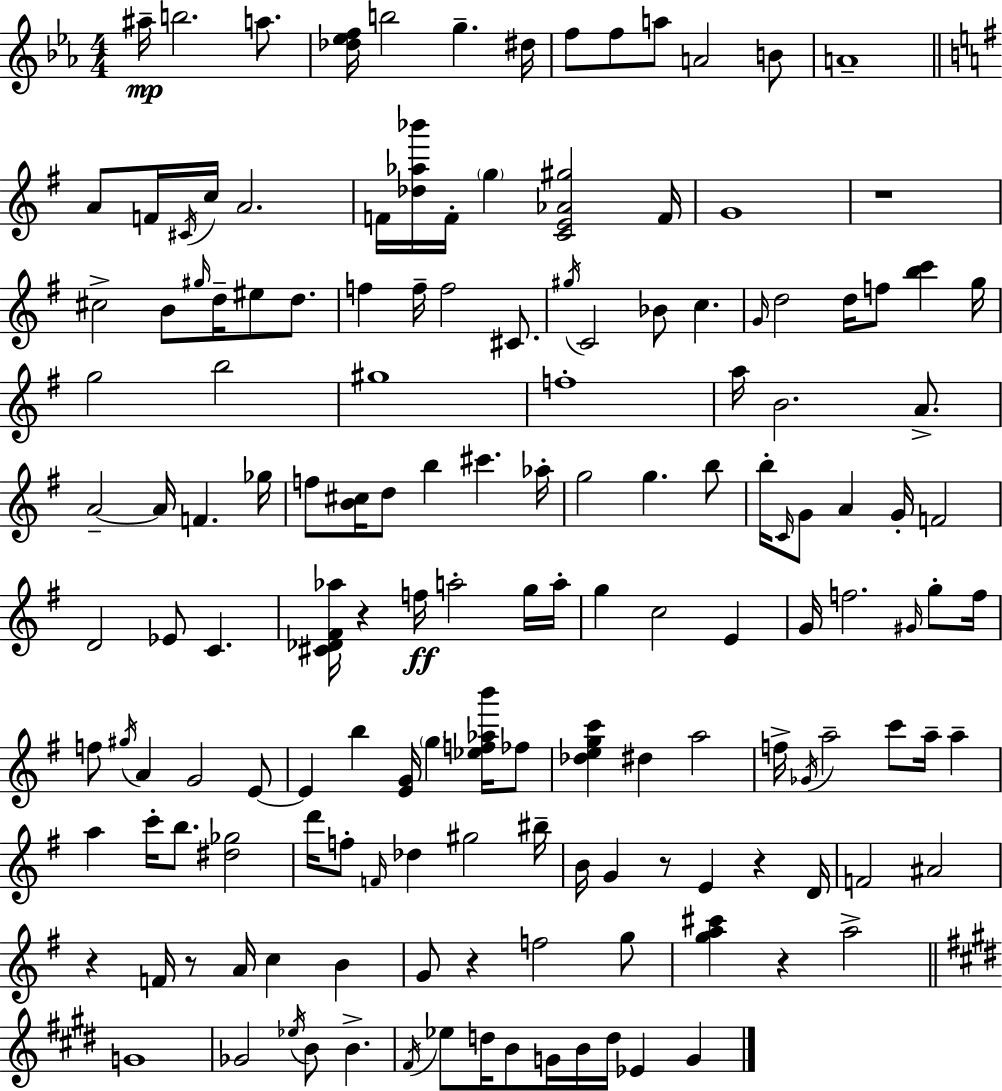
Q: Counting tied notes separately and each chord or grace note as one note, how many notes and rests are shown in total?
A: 154